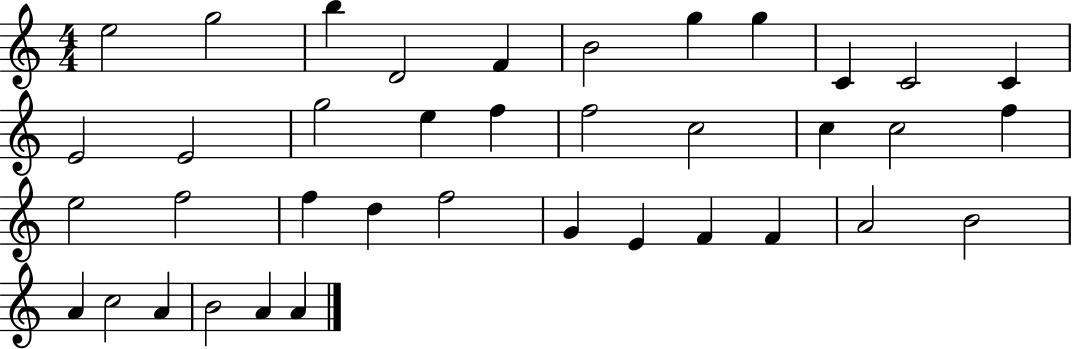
E5/h G5/h B5/q D4/h F4/q B4/h G5/q G5/q C4/q C4/h C4/q E4/h E4/h G5/h E5/q F5/q F5/h C5/h C5/q C5/h F5/q E5/h F5/h F5/q D5/q F5/h G4/q E4/q F4/q F4/q A4/h B4/h A4/q C5/h A4/q B4/h A4/q A4/q